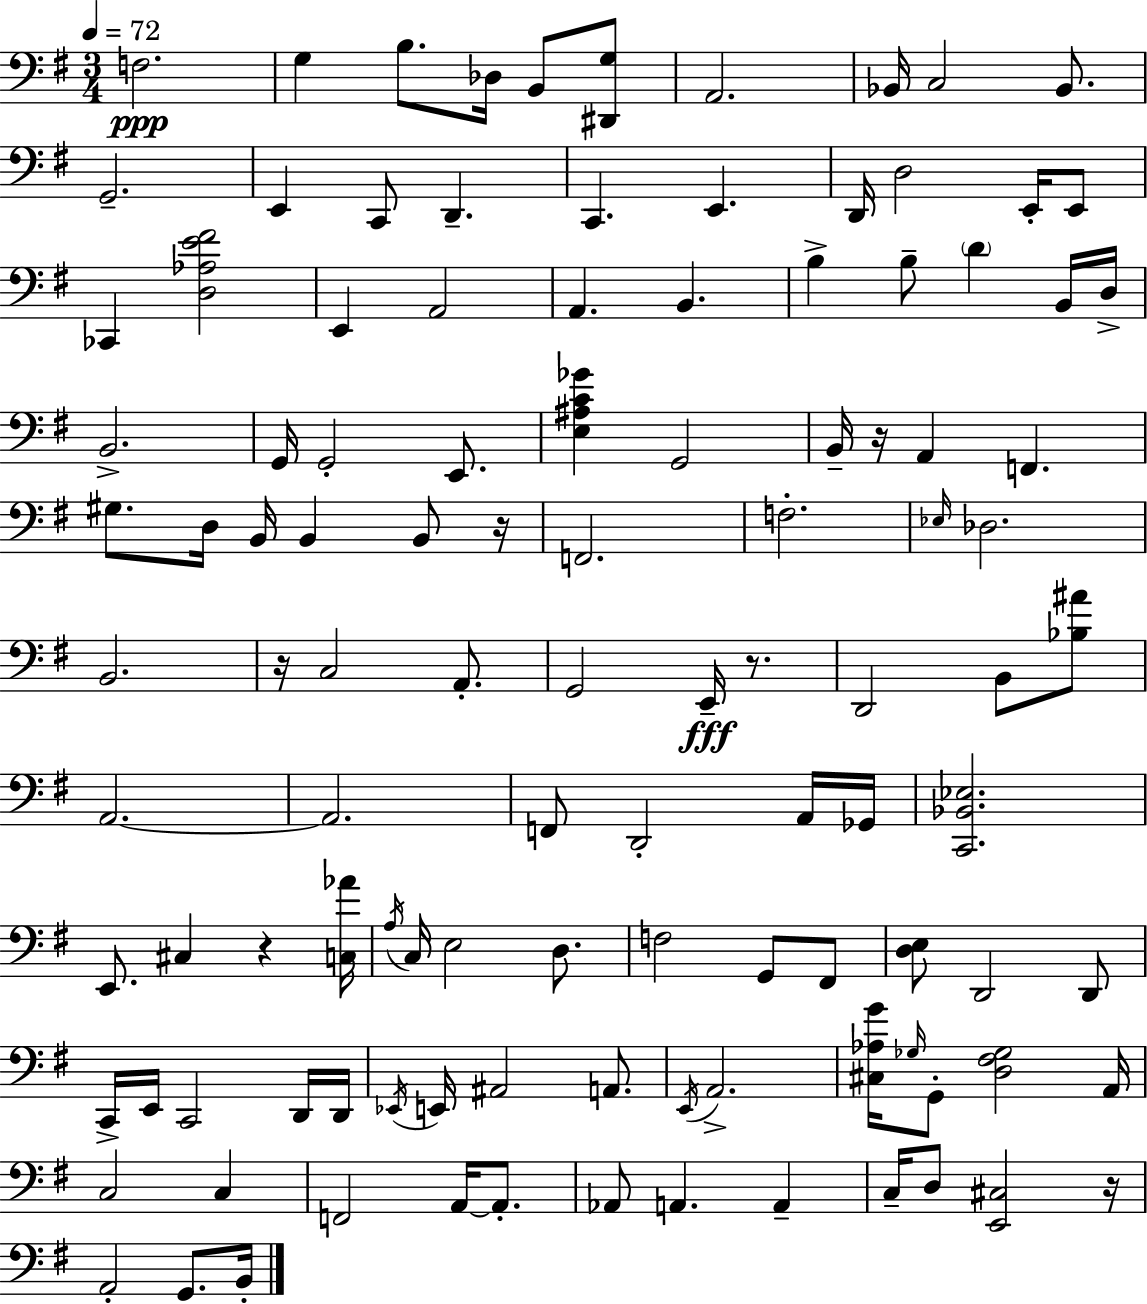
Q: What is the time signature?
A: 3/4